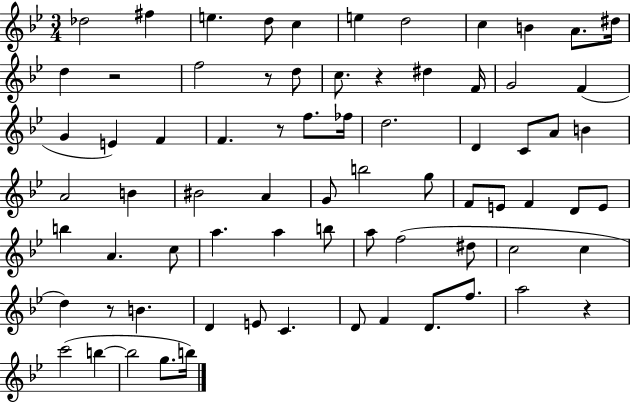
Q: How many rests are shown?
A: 6